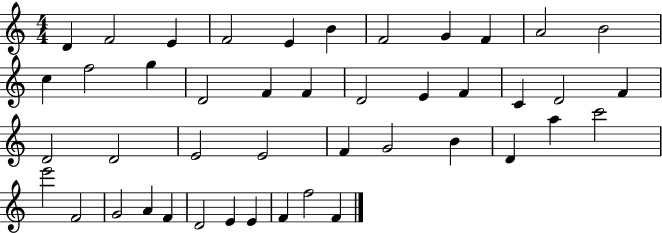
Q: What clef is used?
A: treble